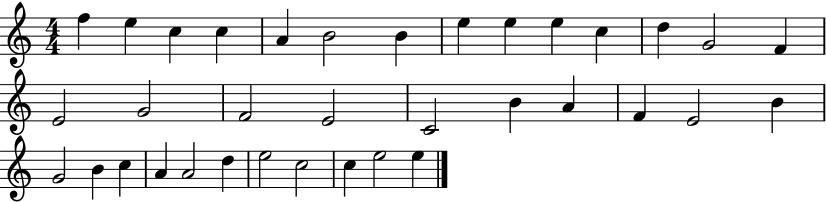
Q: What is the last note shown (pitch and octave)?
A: E5